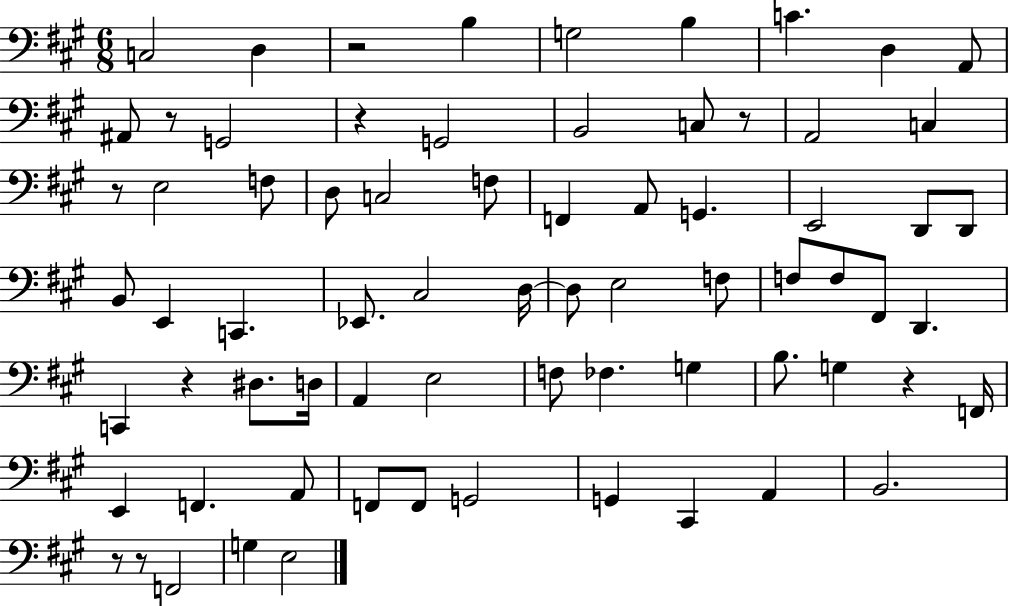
C3/h D3/q R/h B3/q G3/h B3/q C4/q. D3/q A2/e A#2/e R/e G2/h R/q G2/h B2/h C3/e R/e A2/h C3/q R/e E3/h F3/e D3/e C3/h F3/e F2/q A2/e G2/q. E2/h D2/e D2/e B2/e E2/q C2/q. Eb2/e. C#3/h D3/s D3/e E3/h F3/e F3/e F3/e F#2/e D2/q. C2/q R/q D#3/e. D3/s A2/q E3/h F3/e Fb3/q. G3/q B3/e. G3/q R/q F2/s E2/q F2/q. A2/e F2/e F2/e G2/h G2/q C#2/q A2/q B2/h. R/e R/e F2/h G3/q E3/h